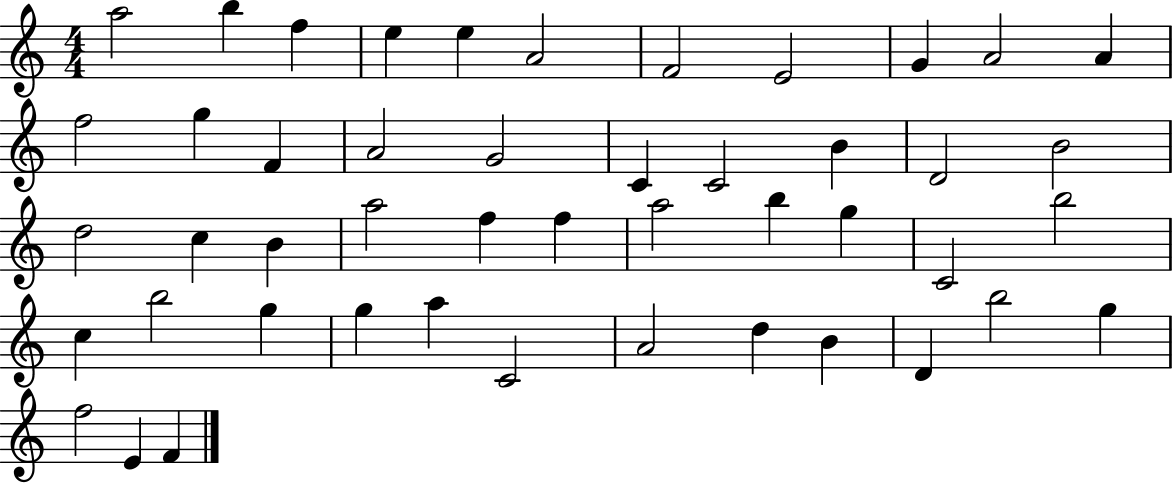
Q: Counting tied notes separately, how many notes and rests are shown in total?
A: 47